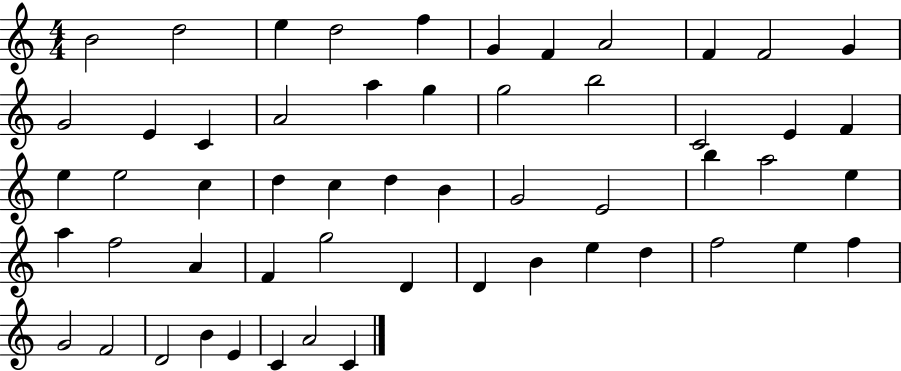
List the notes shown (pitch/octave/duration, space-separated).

B4/h D5/h E5/q D5/h F5/q G4/q F4/q A4/h F4/q F4/h G4/q G4/h E4/q C4/q A4/h A5/q G5/q G5/h B5/h C4/h E4/q F4/q E5/q E5/h C5/q D5/q C5/q D5/q B4/q G4/h E4/h B5/q A5/h E5/q A5/q F5/h A4/q F4/q G5/h D4/q D4/q B4/q E5/q D5/q F5/h E5/q F5/q G4/h F4/h D4/h B4/q E4/q C4/q A4/h C4/q